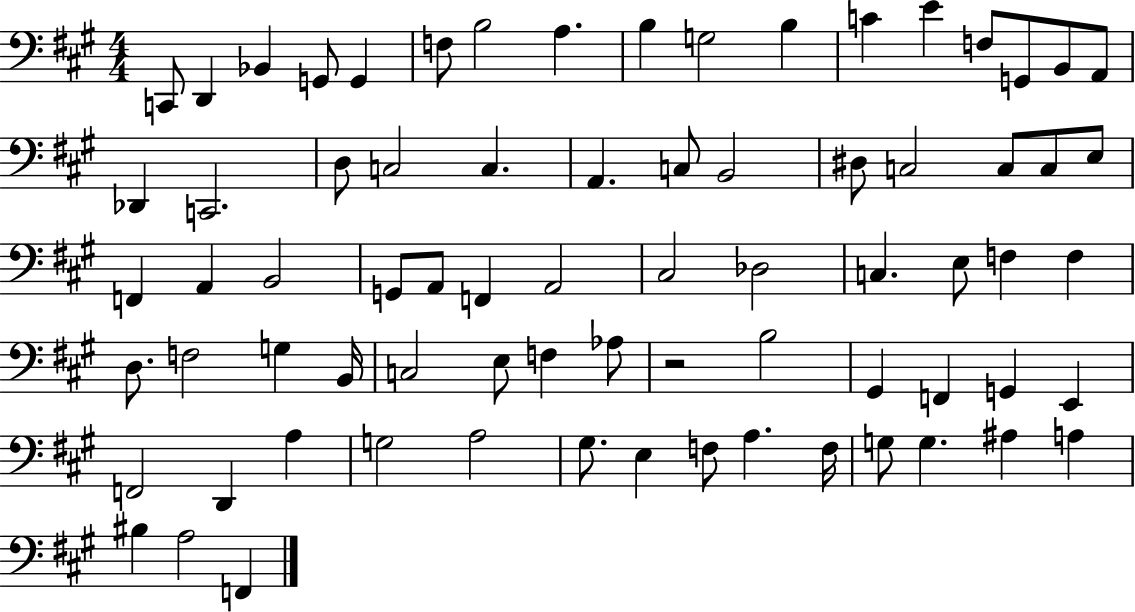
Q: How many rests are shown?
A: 1